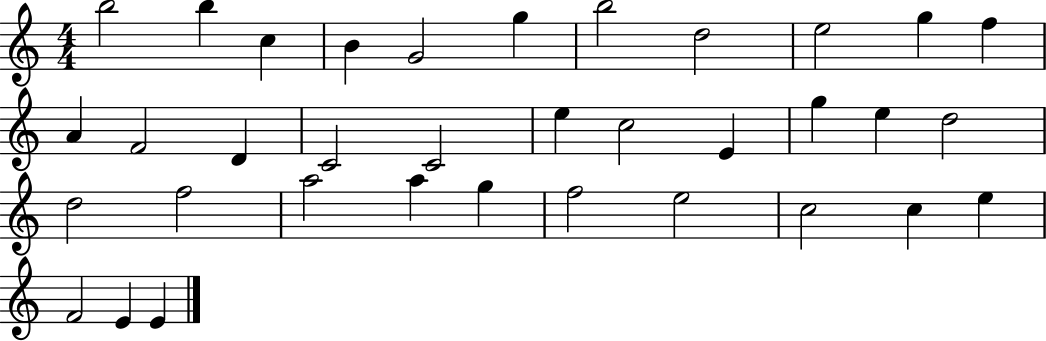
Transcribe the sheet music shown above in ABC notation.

X:1
T:
M:4/4
L:1/8
K:C
b4 b2 c2 | B2 G4 g2 | b4 d4 | e4 g2 f2 |
A2 F4 D2 | C4 C4 | e2 c4 E2 | g2 e2 d4 |
d4 f4 | a4 a2 g2 | f4 e4 | c4 c2 e2 |
F4 E2 E2 |]